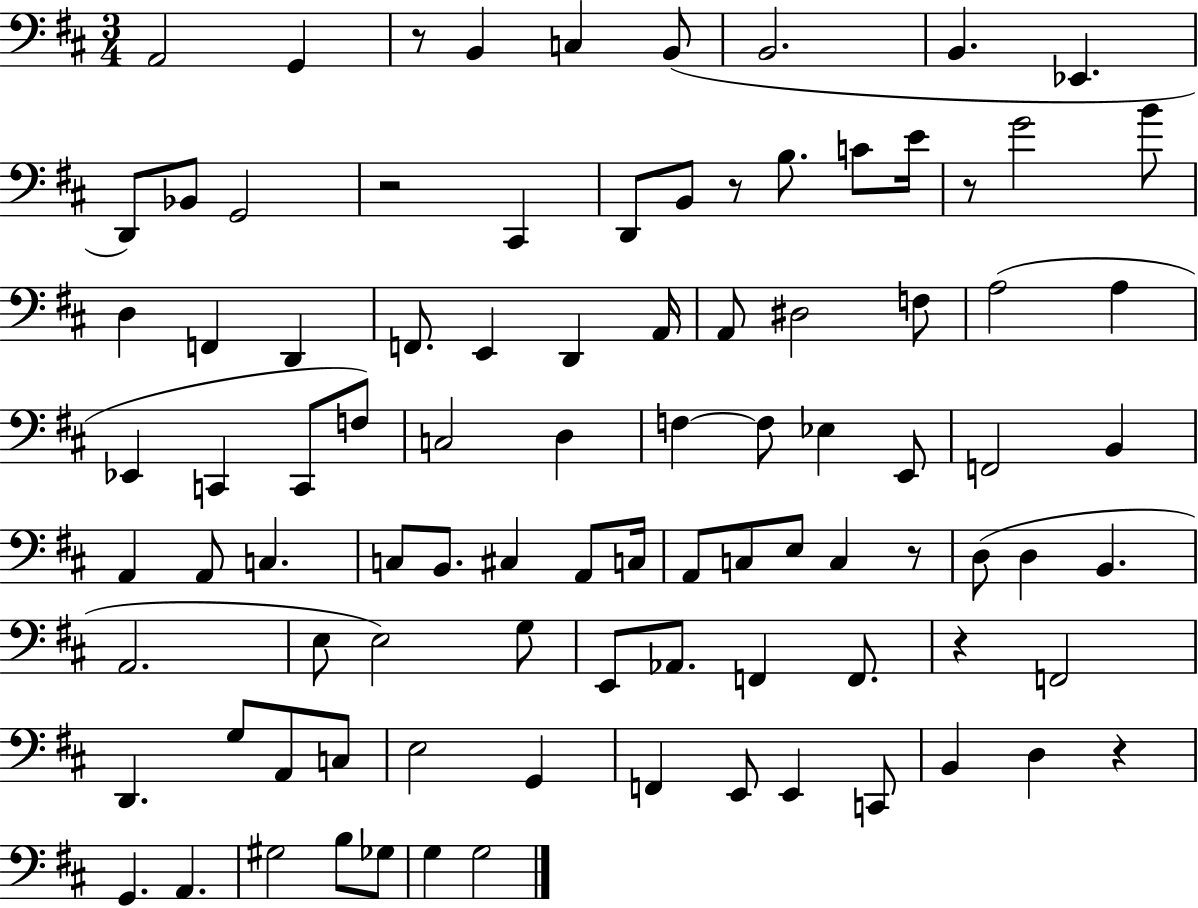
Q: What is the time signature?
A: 3/4